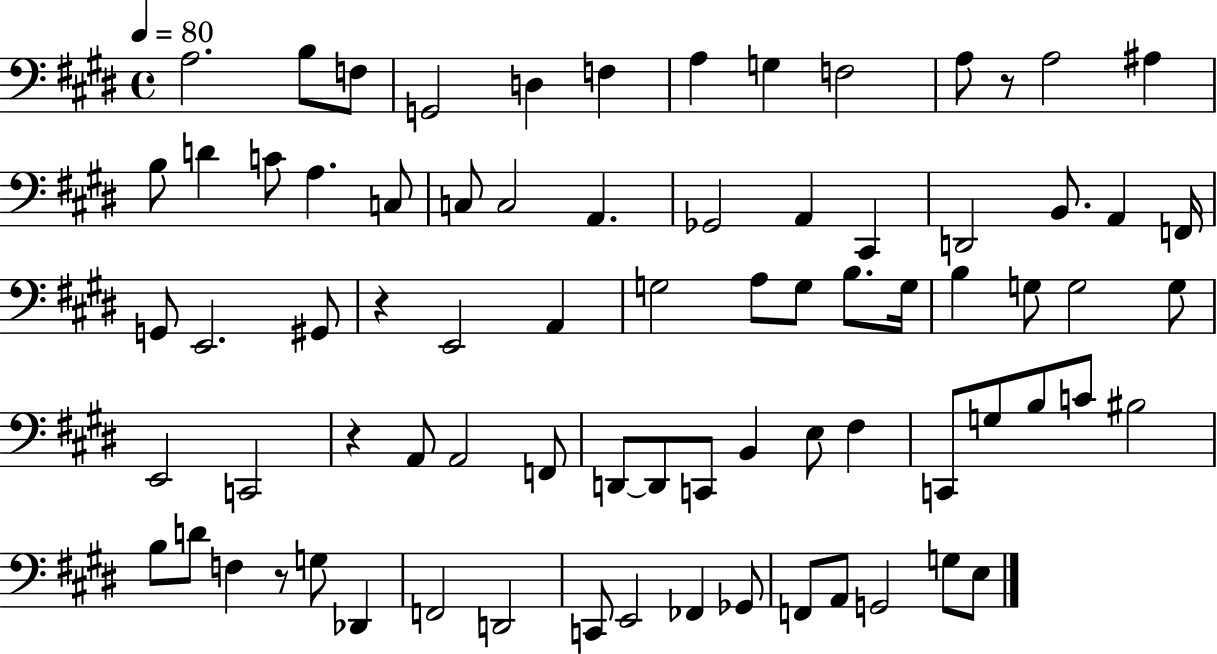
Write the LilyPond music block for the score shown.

{
  \clef bass
  \time 4/4
  \defaultTimeSignature
  \key e \major
  \tempo 4 = 80
  a2. b8 f8 | g,2 d4 f4 | a4 g4 f2 | a8 r8 a2 ais4 | \break b8 d'4 c'8 a4. c8 | c8 c2 a,4. | ges,2 a,4 cis,4 | d,2 b,8. a,4 f,16 | \break g,8 e,2. gis,8 | r4 e,2 a,4 | g2 a8 g8 b8. g16 | b4 g8 g2 g8 | \break e,2 c,2 | r4 a,8 a,2 f,8 | d,8~ d,8 c,8 b,4 e8 fis4 | c,8 g8 b8 c'8 bis2 | \break b8 d'8 f4 r8 g8 des,4 | f,2 d,2 | c,8 e,2 fes,4 ges,8 | f,8 a,8 g,2 g8 e8 | \break \bar "|."
}